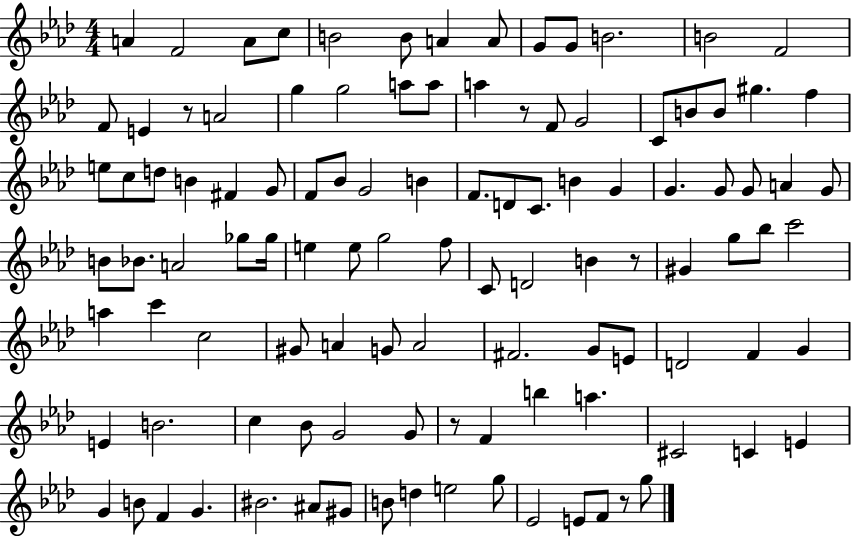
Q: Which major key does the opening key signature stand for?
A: Ab major